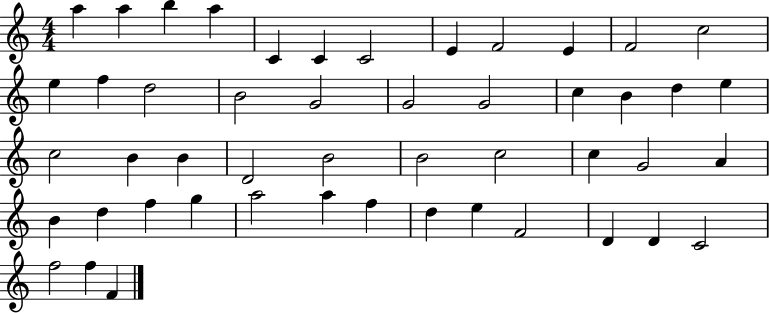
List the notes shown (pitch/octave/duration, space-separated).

A5/q A5/q B5/q A5/q C4/q C4/q C4/h E4/q F4/h E4/q F4/h C5/h E5/q F5/q D5/h B4/h G4/h G4/h G4/h C5/q B4/q D5/q E5/q C5/h B4/q B4/q D4/h B4/h B4/h C5/h C5/q G4/h A4/q B4/q D5/q F5/q G5/q A5/h A5/q F5/q D5/q E5/q F4/h D4/q D4/q C4/h F5/h F5/q F4/q